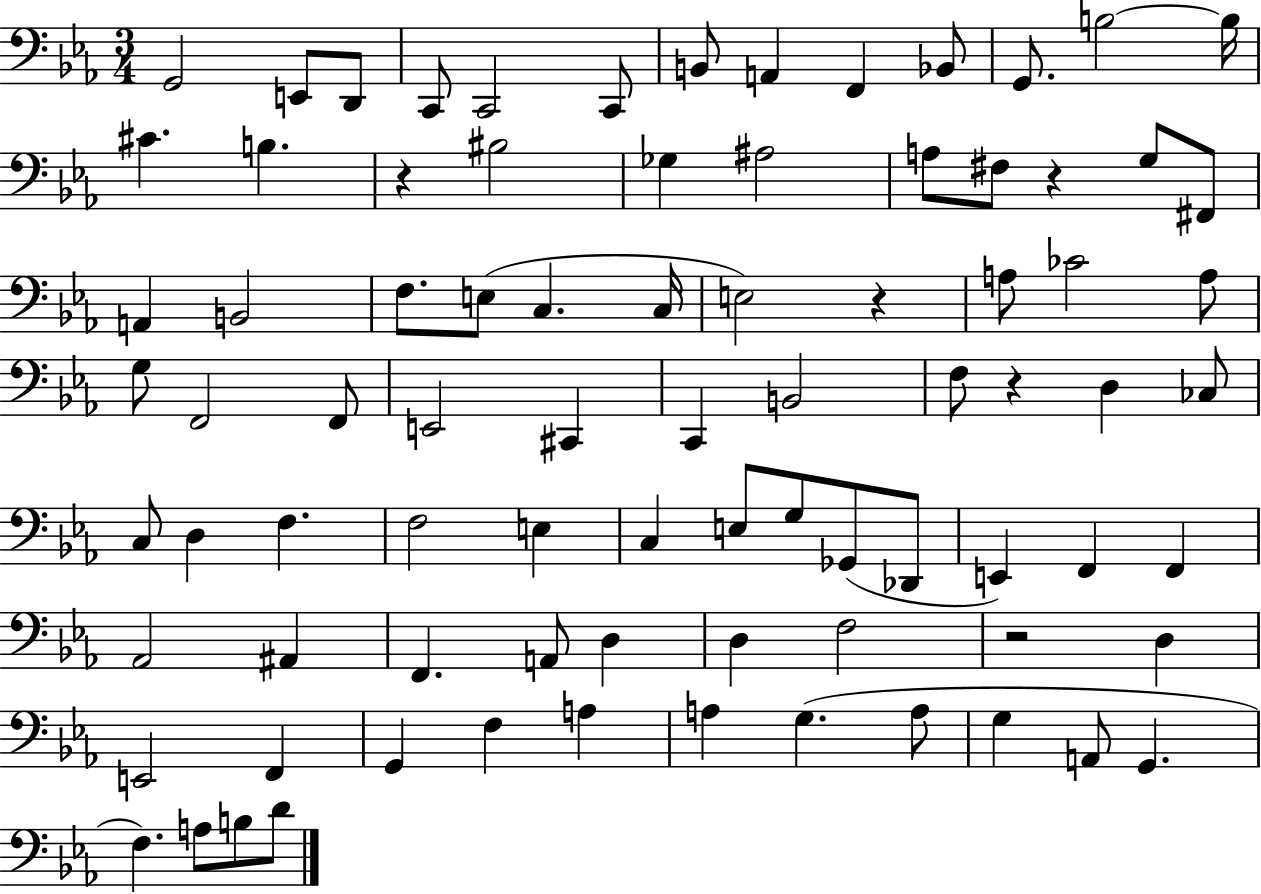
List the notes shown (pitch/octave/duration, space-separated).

G2/h E2/e D2/e C2/e C2/h C2/e B2/e A2/q F2/q Bb2/e G2/e. B3/h B3/s C#4/q. B3/q. R/q B#3/h Gb3/q A#3/h A3/e F#3/e R/q G3/e F#2/e A2/q B2/h F3/e. E3/e C3/q. C3/s E3/h R/q A3/e Cb4/h A3/e G3/e F2/h F2/e E2/h C#2/q C2/q B2/h F3/e R/q D3/q Cb3/e C3/e D3/q F3/q. F3/h E3/q C3/q E3/e G3/e Gb2/e Db2/e E2/q F2/q F2/q Ab2/h A#2/q F2/q. A2/e D3/q D3/q F3/h R/h D3/q E2/h F2/q G2/q F3/q A3/q A3/q G3/q. A3/e G3/q A2/e G2/q. F3/q. A3/e B3/e D4/e